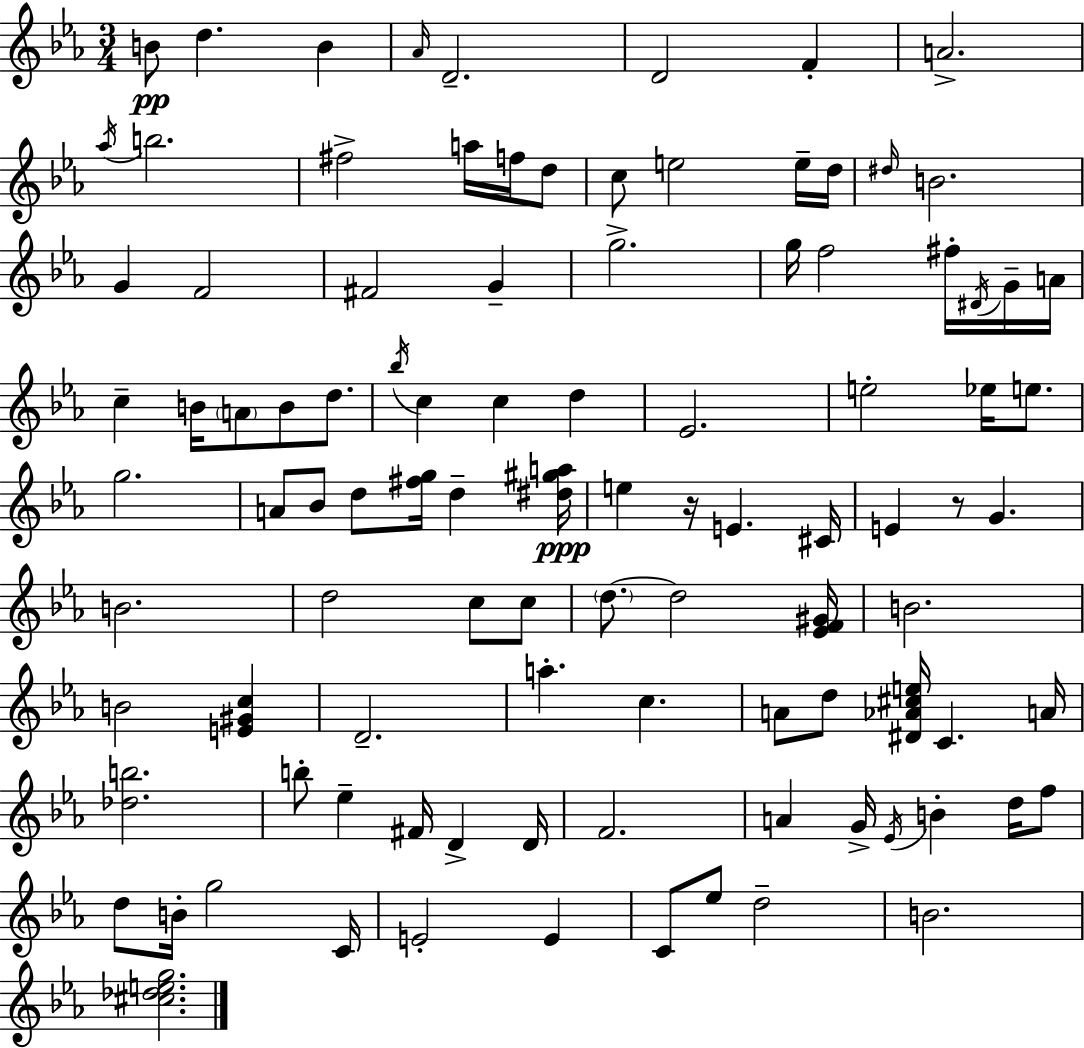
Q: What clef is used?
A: treble